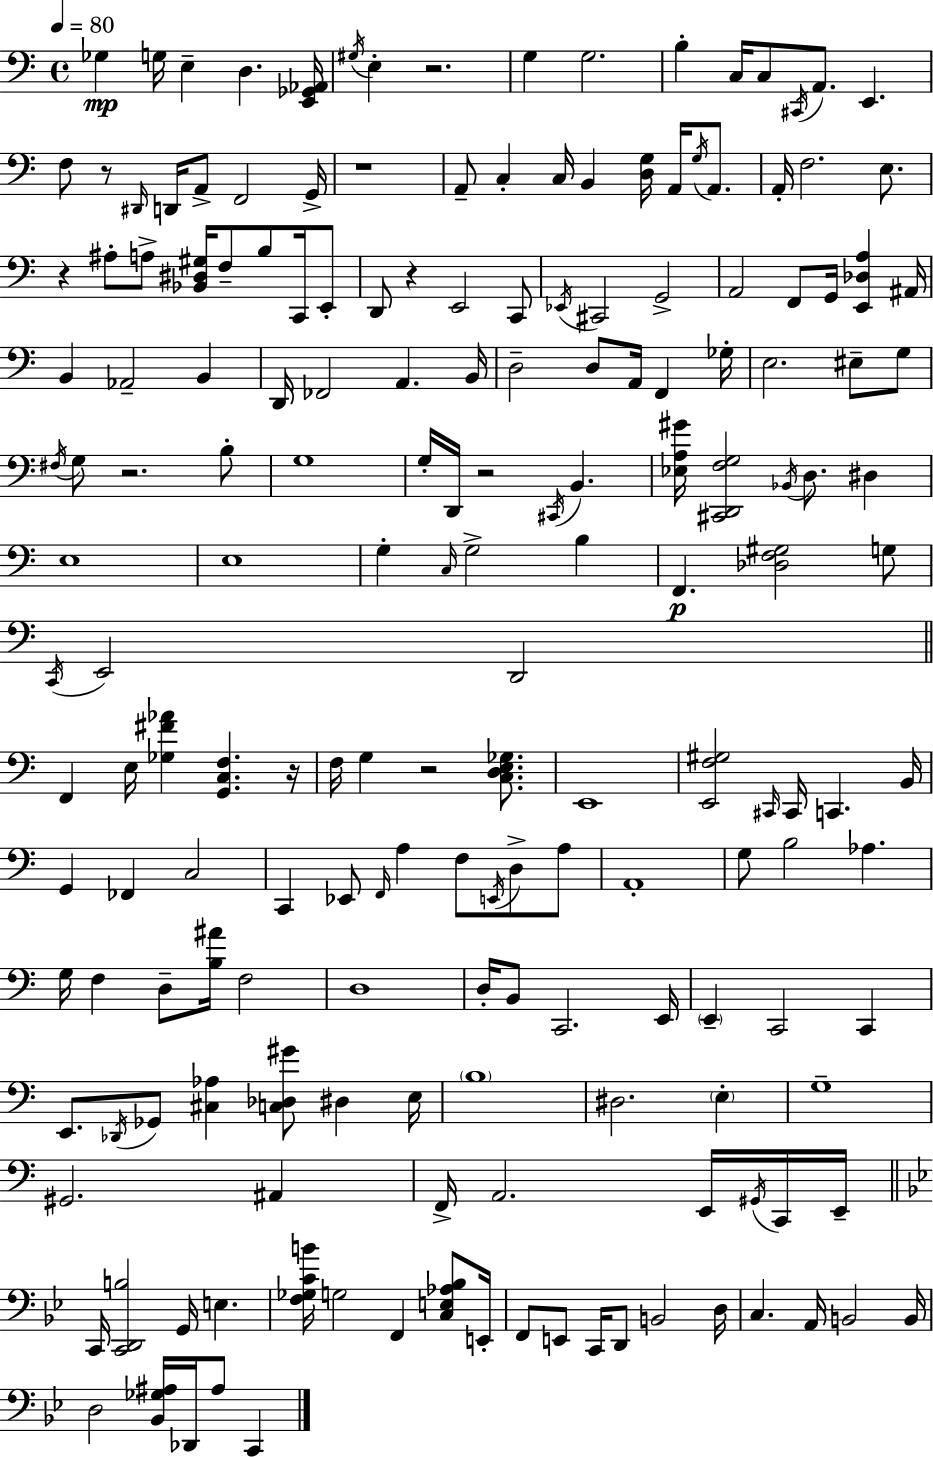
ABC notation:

X:1
T:
M:C
L:1/8
Q:1/4=80
K:C clef=bass
!mp!_G,2 =G,/2 !tenuto!E,2 D,3 [E,,_G,,_A,,]/2 | {/^G,/2} .E,2 z6 | G,2 G,6 | .B,2 C,/2 C, {/^C,,/2} A,,3/2 E,,3 |
F, z {^D,,/2} =D,,/2 !accent!A,, F,,4 !accent!G,,/2 | z8 | !tenuto!A,, .C,2 C,/2 B,,2 [D,G,]/2 A,,/2 {/G,/2} A,,3/2 | .A,,/2 F,6 E,3/2 |
z2 .^A, !accent!=A, [_B,,^D,^G,]/2 !tenuto!F, =B, C,,/2 .E,, | D,, z2 E,,4 C,, | {/_E,,/2} ^C,,4 !accent!G,,4 | A,,4 F,, G,,/2 [E,,_D,A,]2 ^A,,/2 |
B,,2 !tenuto!_A,,4 B,,2 | D,,/2 _F,,4 A,,3 B,,/2 | !tenuto!D,4 D, A,,/2 F,,2 ._G,/2 | E,6 !tenuto!^E, G, |
{/^F,/2} G, z6 .B, | G,8 | .G,/2 D,,/2 z4 {/^C,,/2} B,,3 | [_E,A,^G]/2 [^C,,D,,F,=G,]4 {/_B,,/2} D,3/2 ^D,2 |
E,8 | E,8 | .G,2 {C,/2} !accent!G,4 B,2 | !p!F,,3 [_D,F,^G,]4 =G, |
{/C,,/2} E,,4 D,,4 ||
K:C clef=bass
F,,2 E,/2 [_G,^F_A]2 [=G,,C,=F,]3 z/2 | F,/2 G,2 z4 [C,D,E,_G,]3/2 | E,,8 | [E,,F,^G,]4 {^C,,/2} ^C,,/2 =C,,3 B,,/2 |
G,,2 _F,,2 C,4 | C,,2 _E,, {F,,/2} A,2 F, {/=E,,/2} !accent!D, A, | .A,,8 | G, B,4 _A,3 |
G,/2 F,2 !tenuto!D, [B,^A]/2 F,4 | D,8 | .D,/2 B,, C,,6 E,,/2 | !tenuto!E,,2 C,,4 C,,2 |
E,,3/2 {/_D,,/2} _G,, [^C,_A,]2 [=C,_D,^G] ^D,2 E,/2 | B,8 | ^D,6 .E,2 | !tenuto!G,8 |
^G,,6 ^A,,2 | !accent!F,,/2 A,,6 E,,/2 {/^G,,/2} C,,/2 !tenuto!E,,/2 ||
K:Gm clef=bass
C,,/2 [C,,D,,=B,]4 G,,/2 =E,3 | [F,_G,C=B]/2 =G,4 F,,2 [C,=E,_A,_B,] .=E,,/2 | F,, =E,, C,,/2 D,, =B,,4 D,/2 | C,3 A,,/2 =B,,4 =B,,/2 |
D,4 [B,,_G,^A,]/2 _D,,/2 ^A, C,,2 |]